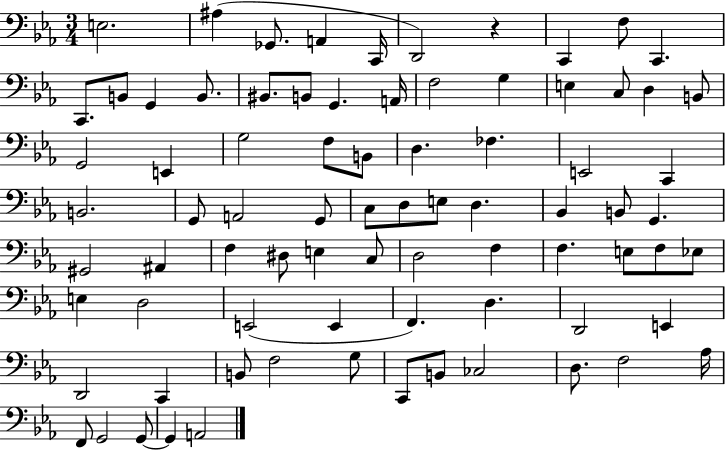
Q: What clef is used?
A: bass